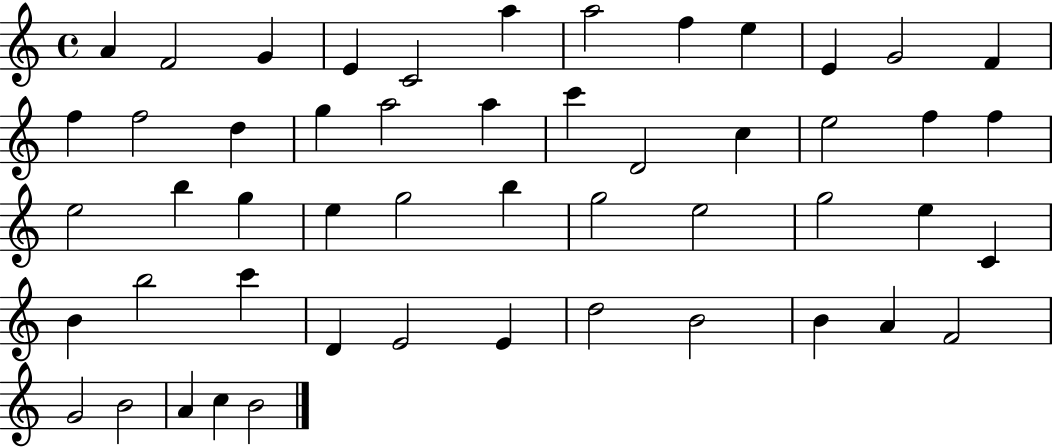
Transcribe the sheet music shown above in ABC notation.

X:1
T:
M:C
L:1/8
K:C
A2 F4 G2 | E2 C4 a2 | a4 f2 e2 | E2 G4 F2 |
f2 f4 d2 | g2 a4 a2 | c'2 D4 c2 | e4 f2 f2 |
e4 b2 g2 | e2 g4 b2 | g4 e4 | g4 e2 C2 |
B2 b4 c'2 | D2 E4 E2 | d4 B4 | B2 A2 F4 |
G4 B4 | A2 c2 B4 |]